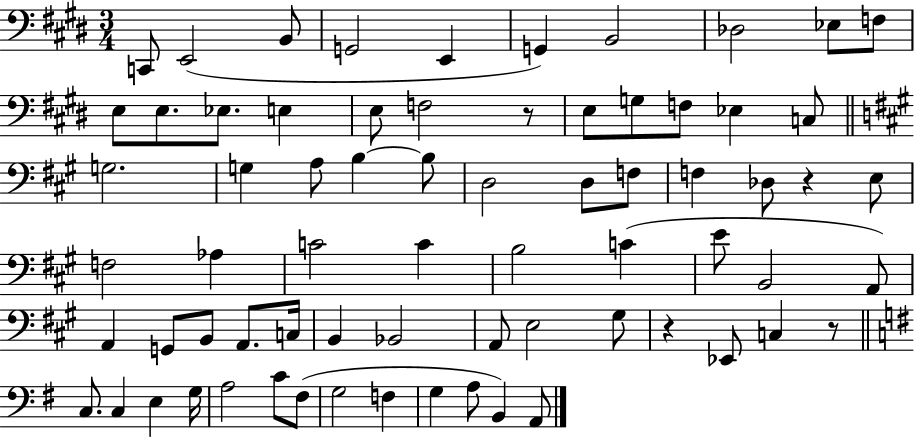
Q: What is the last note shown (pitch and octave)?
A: A2